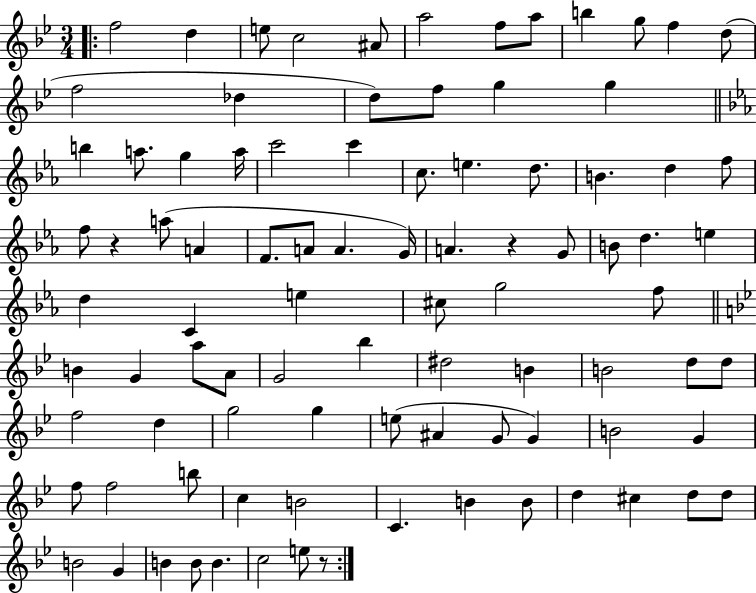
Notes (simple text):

F5/h D5/q E5/e C5/h A#4/e A5/h F5/e A5/e B5/q G5/e F5/q D5/e F5/h Db5/q D5/e F5/e G5/q G5/q B5/q A5/e. G5/q A5/s C6/h C6/q C5/e. E5/q. D5/e. B4/q. D5/q F5/e F5/e R/q A5/e A4/q F4/e. A4/e A4/q. G4/s A4/q. R/q G4/e B4/e D5/q. E5/q D5/q C4/q E5/q C#5/e G5/h F5/e B4/q G4/q A5/e A4/e G4/h Bb5/q D#5/h B4/q B4/h D5/e D5/e F5/h D5/q G5/h G5/q E5/e A#4/q G4/e G4/q B4/h G4/q F5/e F5/h B5/e C5/q B4/h C4/q. B4/q B4/e D5/q C#5/q D5/e D5/e B4/h G4/q B4/q B4/e B4/q. C5/h E5/e R/e